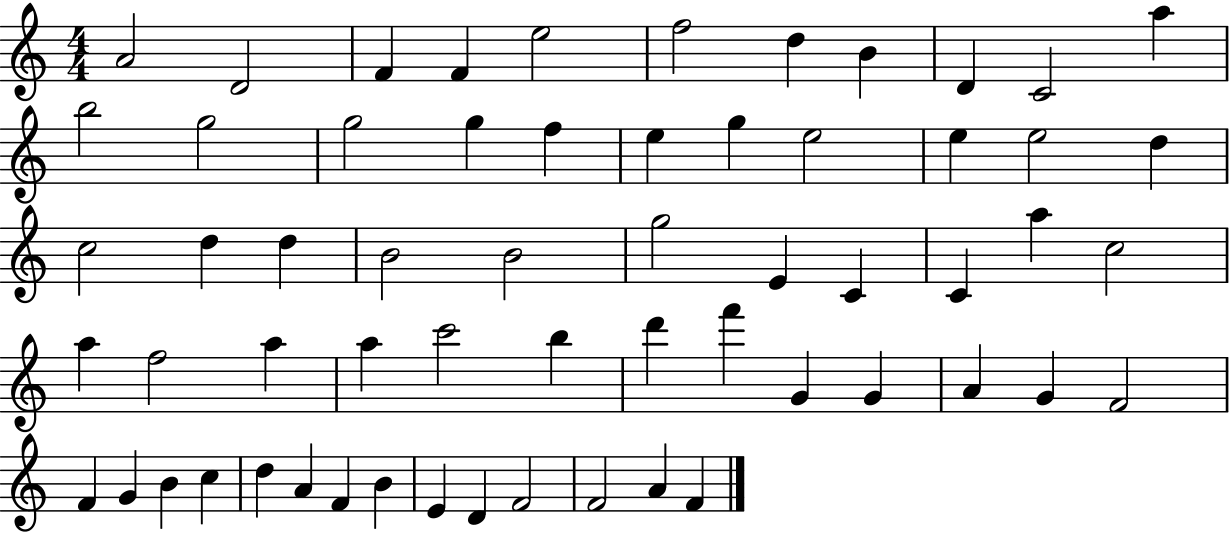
{
  \clef treble
  \numericTimeSignature
  \time 4/4
  \key c \major
  a'2 d'2 | f'4 f'4 e''2 | f''2 d''4 b'4 | d'4 c'2 a''4 | \break b''2 g''2 | g''2 g''4 f''4 | e''4 g''4 e''2 | e''4 e''2 d''4 | \break c''2 d''4 d''4 | b'2 b'2 | g''2 e'4 c'4 | c'4 a''4 c''2 | \break a''4 f''2 a''4 | a''4 c'''2 b''4 | d'''4 f'''4 g'4 g'4 | a'4 g'4 f'2 | \break f'4 g'4 b'4 c''4 | d''4 a'4 f'4 b'4 | e'4 d'4 f'2 | f'2 a'4 f'4 | \break \bar "|."
}